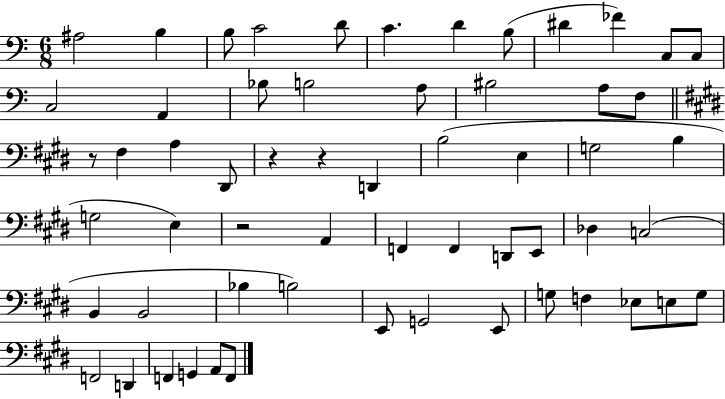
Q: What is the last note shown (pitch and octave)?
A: F2